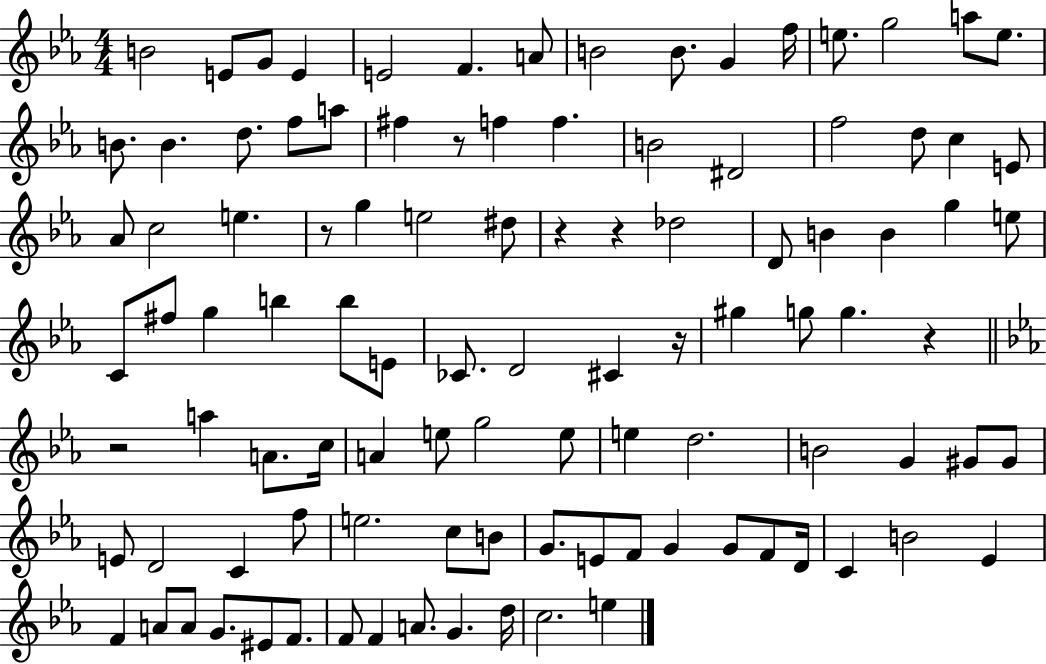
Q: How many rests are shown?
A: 7